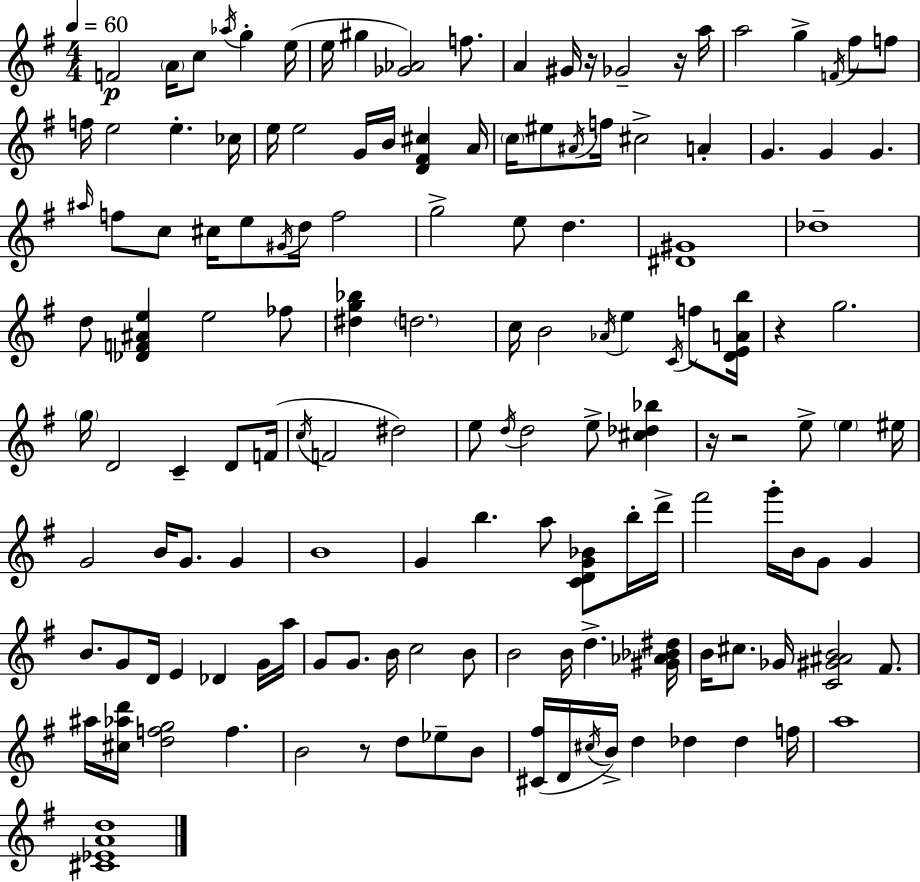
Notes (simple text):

F4/h A4/s C5/e {Ab5/s} G5/q E5/s E5/s G#5/q [Gb4,Ab4]/h F5/e. A4/q G#4/s R/s Gb4/h R/s A5/s A5/h G5/q {F4/s} F#5/e F5/e F5/s E5/h E5/q. Cb5/s E5/s E5/h G4/s B4/s [D4,F#4,C#5]/q A4/s C5/s E#5/e {A#4/s} F5/s C#5/h A4/q G4/q. G4/q G4/q. {A#5/s} F5/e C5/e C#5/s E5/e {G#4/s} D5/s F5/h G5/h E5/e D5/q. [D#4,G#4]/w Db5/w D5/e [Db4,F4,A#4,E5]/q E5/h Fb5/e [D#5,G5,Bb5]/q D5/h. C5/s B4/h {Ab4/s} E5/q {C4/s} F5/e [D4,E4,A4,B5]/s R/q G5/h. G5/s D4/h C4/q D4/e F4/s {C5/s} F4/h D#5/h E5/e {D5/s} D5/h E5/e [C#5,Db5,Bb5]/q R/s R/h E5/e E5/q E#5/s G4/h B4/s G4/e. G4/q B4/w G4/q B5/q. A5/e [C4,D4,G4,Bb4]/e B5/s D6/s F#6/h G6/s B4/s G4/e G4/q B4/e. G4/e D4/s E4/q Db4/q G4/s A5/s G4/e G4/e. B4/s C5/h B4/e B4/h B4/s D5/q. [G#4,Ab4,Bb4,D#5]/s B4/s C#5/e. Gb4/s [C4,G#4,A#4,B4]/h F#4/e. A#5/s [C#5,Ab5,D6]/s [D5,F5,G5]/h F5/q. B4/h R/e D5/e Eb5/e B4/e [C#4,F#5]/s D4/s {C#5/s} B4/s D5/q Db5/q Db5/q F5/s A5/w [C#4,Eb4,A4,D5]/w